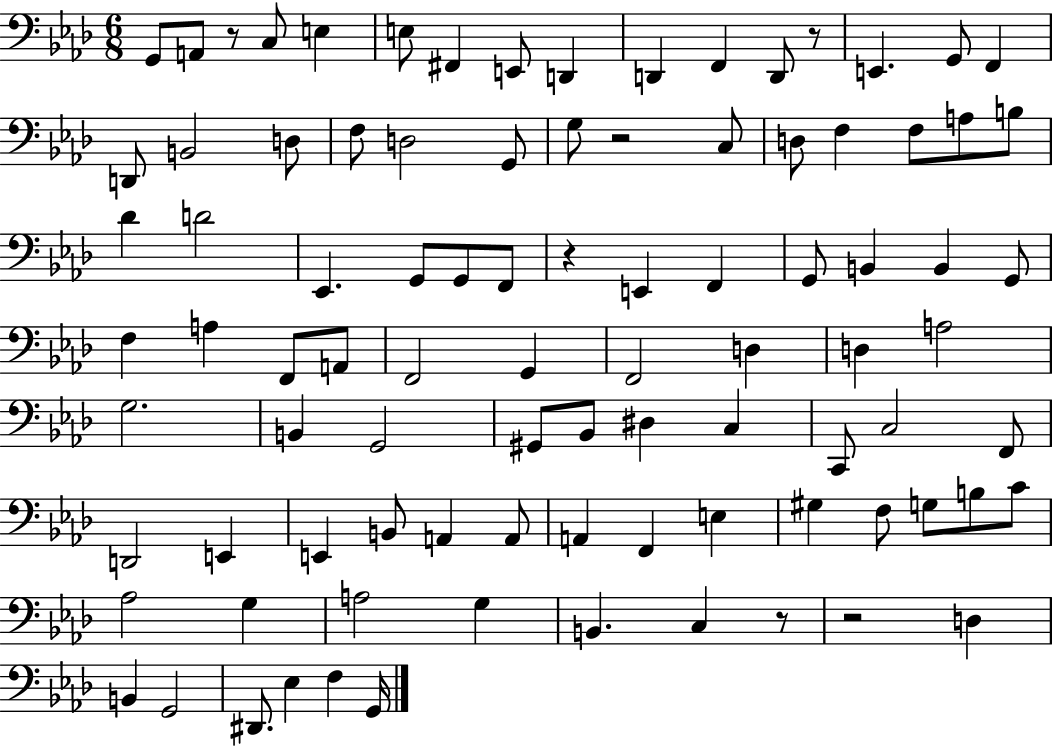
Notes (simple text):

G2/e A2/e R/e C3/e E3/q E3/e F#2/q E2/e D2/q D2/q F2/q D2/e R/e E2/q. G2/e F2/q D2/e B2/h D3/e F3/e D3/h G2/e G3/e R/h C3/e D3/e F3/q F3/e A3/e B3/e Db4/q D4/h Eb2/q. G2/e G2/e F2/e R/q E2/q F2/q G2/e B2/q B2/q G2/e F3/q A3/q F2/e A2/e F2/h G2/q F2/h D3/q D3/q A3/h G3/h. B2/q G2/h G#2/e Bb2/e D#3/q C3/q C2/e C3/h F2/e D2/h E2/q E2/q B2/e A2/q A2/e A2/q F2/q E3/q G#3/q F3/e G3/e B3/e C4/e Ab3/h G3/q A3/h G3/q B2/q. C3/q R/e R/h D3/q B2/q G2/h D#2/e. Eb3/q F3/q G2/s